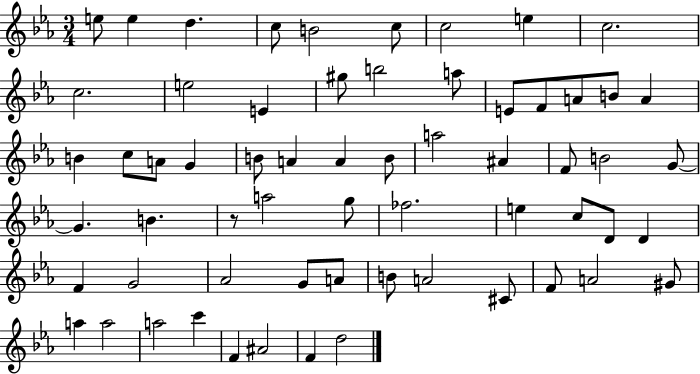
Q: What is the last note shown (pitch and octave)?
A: D5